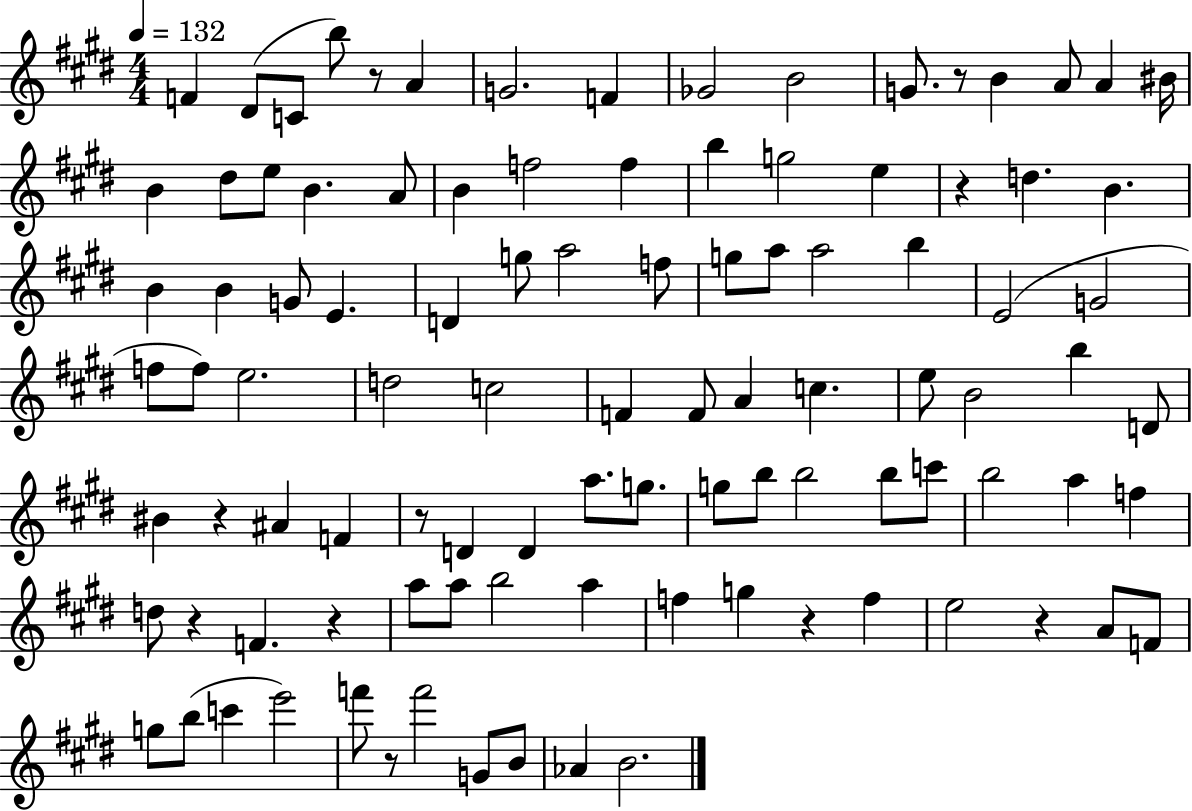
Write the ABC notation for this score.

X:1
T:
M:4/4
L:1/8
Q:1/4=132
K:E
=F2 (D =C b) z A2 | =G6 =F2 | _G4 B4 | =G3/2 z B2 A A2 ^B/2 |
B2 d e B3 A | B2 =f4 =f2 | b2 =g4 e2 | z2 =d3 B3 |
B2 B2 =G E3 | =D2 =g a4 =f | =g a a4 b2 | (E4 =G4 |
=f =f) e6 | =d4 =c4 | =F2 =F A2 =c3 | e B4 b2 =D |
^B2 z2 ^A2 =F2 | z =D2 =D2 a3/2 =g3/2 | =g b b4 b =c' | b4 a2 =f2 |
=d z2 =F3 z2 | a a b4 a2 | =f2 =g2 z2 =f2 | e4 z2 A =F |
=g (b =c'2 e'4) | =f' z =f'4 =G B | _A2 B6 |]